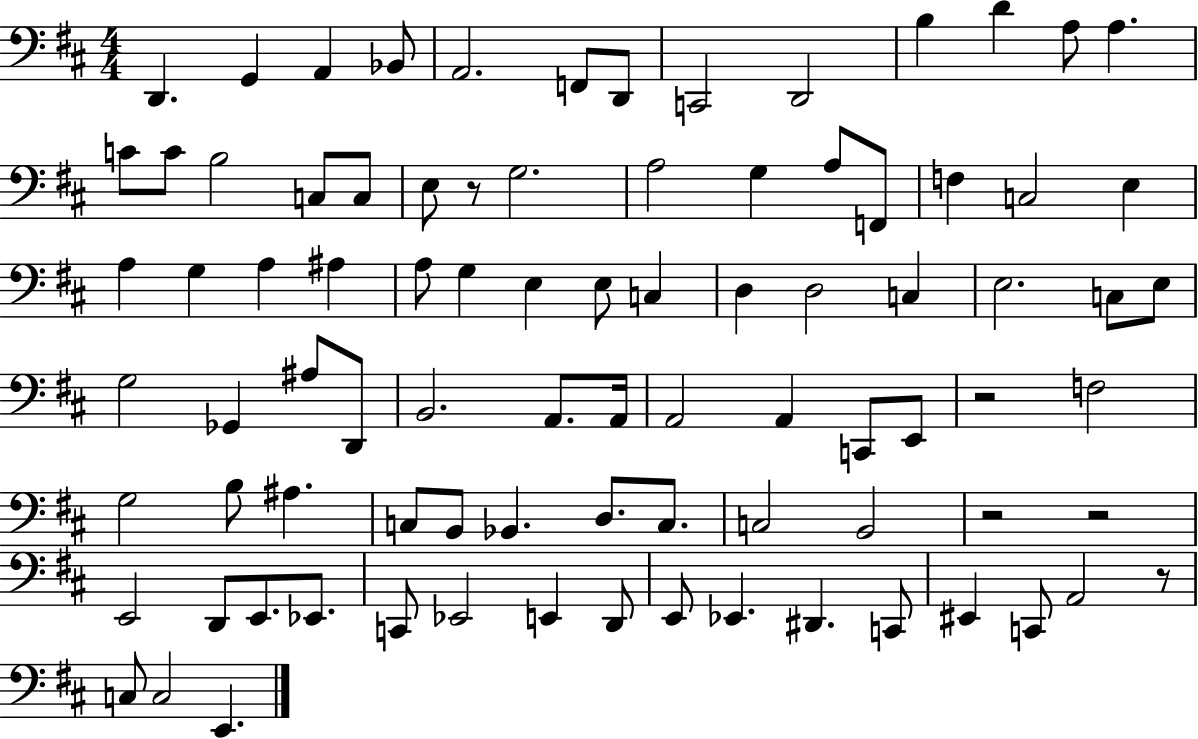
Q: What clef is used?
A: bass